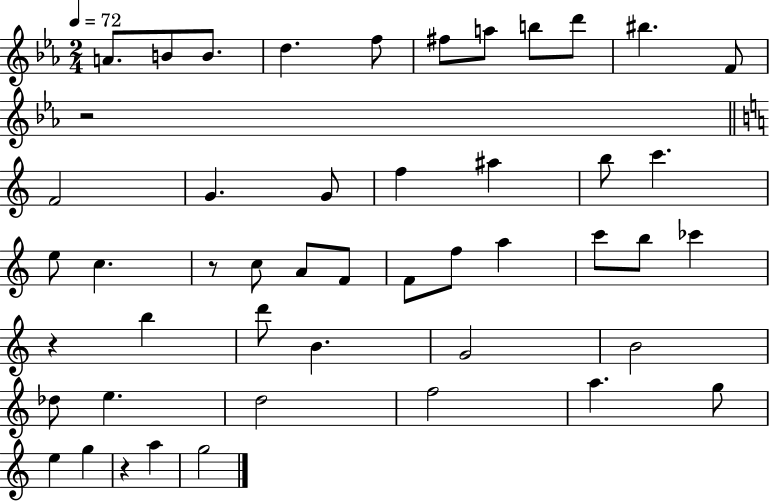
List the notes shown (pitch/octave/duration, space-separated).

A4/e. B4/e B4/e. D5/q. F5/e F#5/e A5/e B5/e D6/e B#5/q. F4/e R/h F4/h G4/q. G4/e F5/q A#5/q B5/e C6/q. E5/e C5/q. R/e C5/e A4/e F4/e F4/e F5/e A5/q C6/e B5/e Cb6/q R/q B5/q D6/e B4/q. G4/h B4/h Db5/e E5/q. D5/h F5/h A5/q. G5/e E5/q G5/q R/q A5/q G5/h